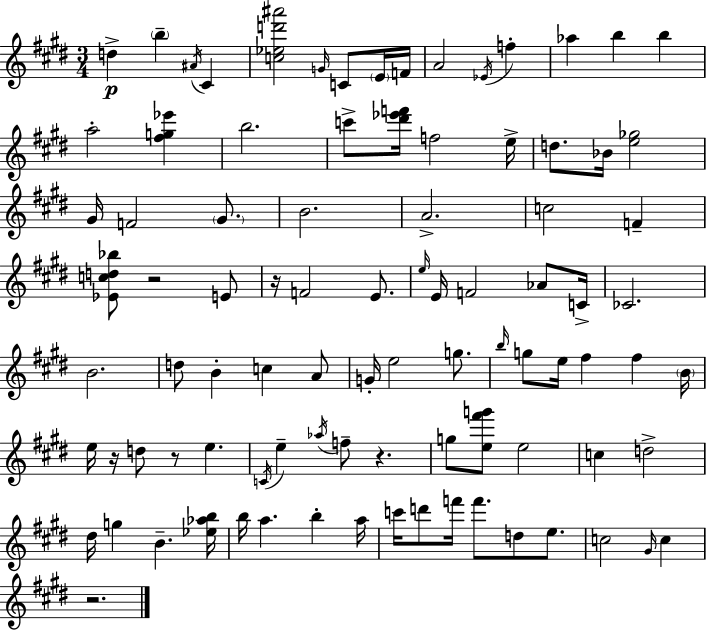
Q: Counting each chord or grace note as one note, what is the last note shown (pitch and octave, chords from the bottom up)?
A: C5